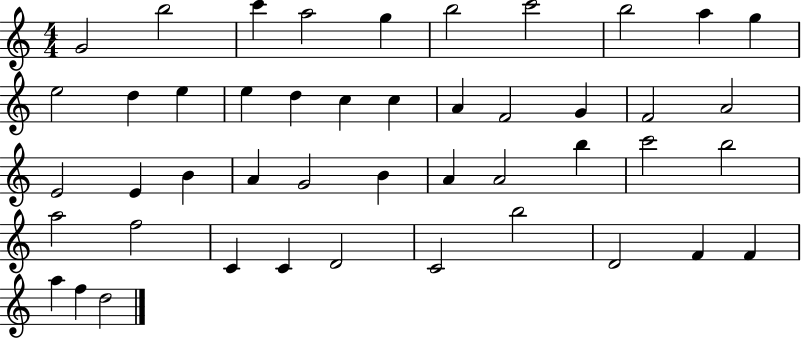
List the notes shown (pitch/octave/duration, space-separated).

G4/h B5/h C6/q A5/h G5/q B5/h C6/h B5/h A5/q G5/q E5/h D5/q E5/q E5/q D5/q C5/q C5/q A4/q F4/h G4/q F4/h A4/h E4/h E4/q B4/q A4/q G4/h B4/q A4/q A4/h B5/q C6/h B5/h A5/h F5/h C4/q C4/q D4/h C4/h B5/h D4/h F4/q F4/q A5/q F5/q D5/h